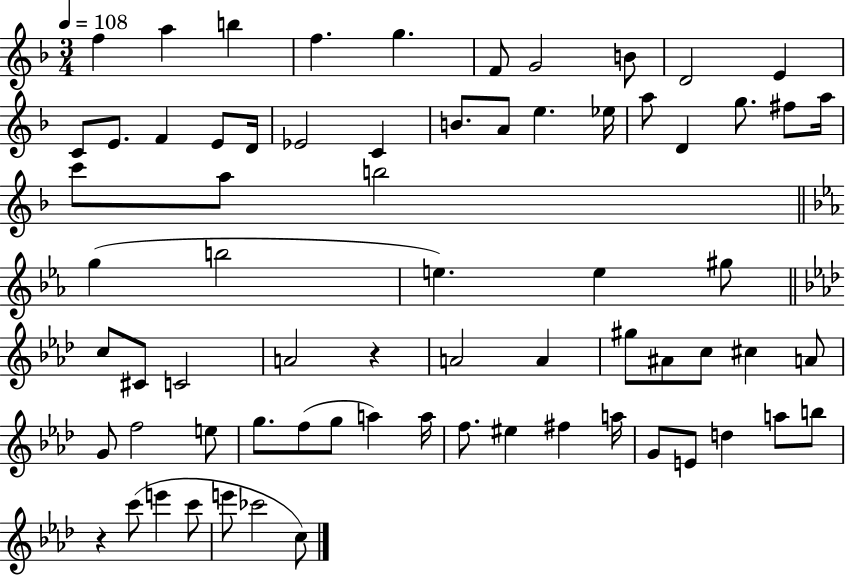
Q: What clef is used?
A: treble